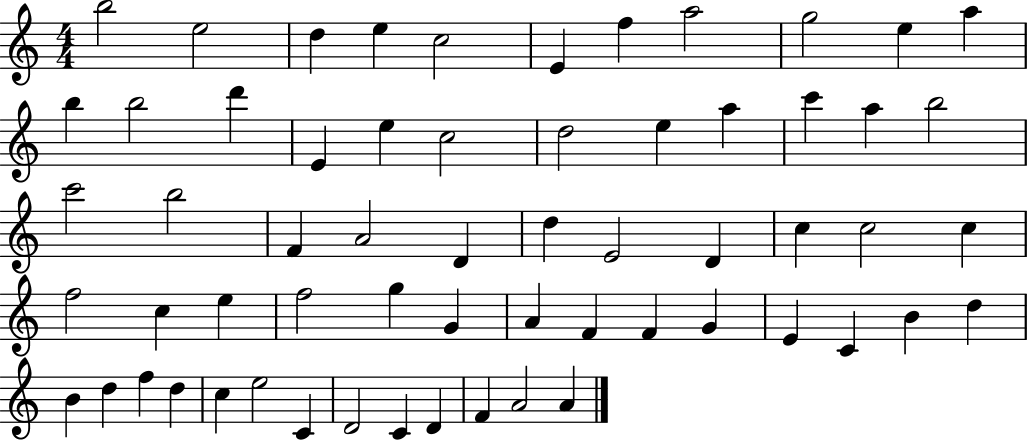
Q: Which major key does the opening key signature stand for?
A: C major